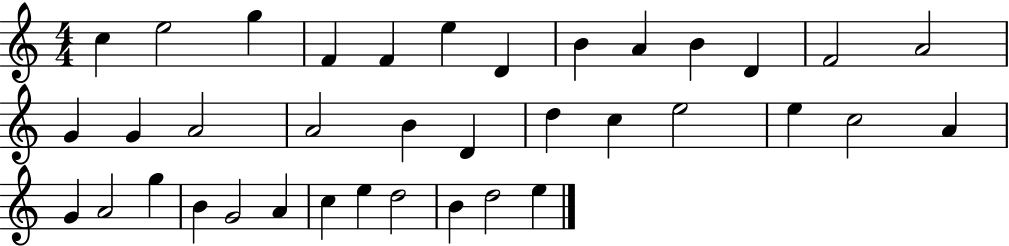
X:1
T:
M:4/4
L:1/8
K:C
c2 e4 g2 | F2 F2 e2 D2 | B2 A2 B2 D2 | F4 A4 |
G2 G2 A4 | A4 B2 D2 | d2 c2 e4 | e2 c4 A2 |
G2 A4 g2 | B2 G4 A2 | c2 e2 d4 | B2 d4 e2 |]